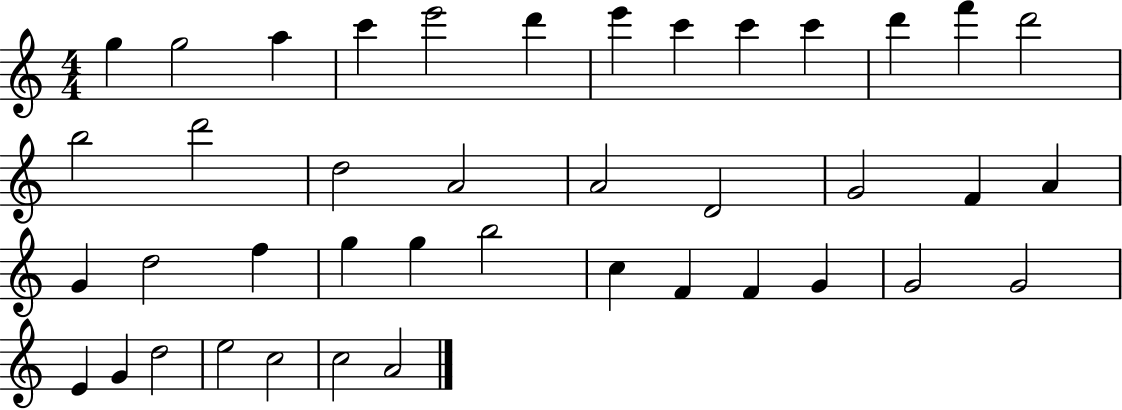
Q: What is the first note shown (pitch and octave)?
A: G5